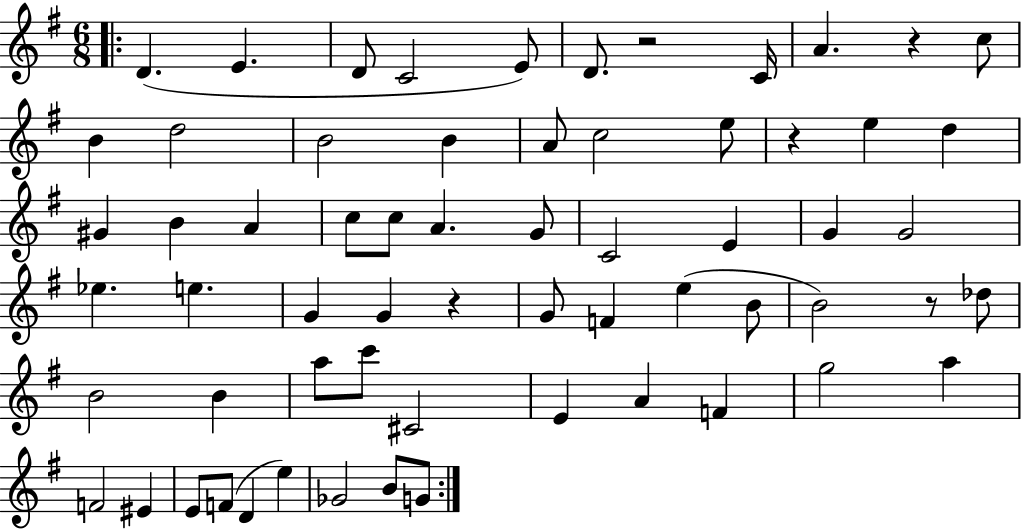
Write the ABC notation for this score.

X:1
T:
M:6/8
L:1/8
K:G
|: (D3 E3 | D C4 E) | D3/2 z4 C/2 | A3 z2 c |
B2 d4 | B4 B2 | A c4 e | z2 e2 d2 |
^G2 B2 A2 | c c A3 G | C4 E2 | G2 G4 |
_e3 =e3 | G2 G2 z2 | G =F2 (e2 B | B4) z _d |
B4 B2 | a c' ^C4 | E2 A2 =F2 | g4 a2 |
=F4 ^E2 | E (=F D2 e2) | _G4 B =G :|